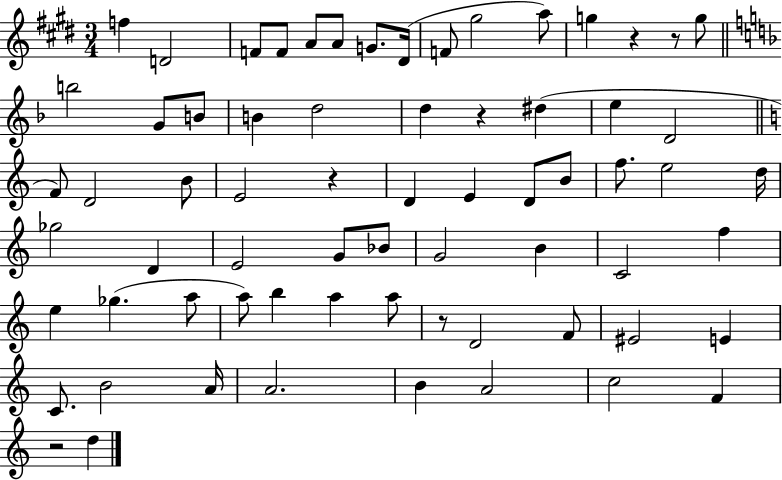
{
  \clef treble
  \numericTimeSignature
  \time 3/4
  \key e \major
  f''4 d'2 | f'8 f'8 a'8 a'8 g'8. dis'16( | f'8 gis''2 a''8) | g''4 r4 r8 g''8 | \break \bar "||" \break \key f \major b''2 g'8 b'8 | b'4 d''2 | d''4 r4 dis''4( | e''4 d'2 | \break \bar "||" \break \key a \minor f'8) d'2 b'8 | e'2 r4 | d'4 e'4 d'8 b'8 | f''8. e''2 d''16 | \break ges''2 d'4 | e'2 g'8 bes'8 | g'2 b'4 | c'2 f''4 | \break e''4 ges''4.( a''8 | a''8) b''4 a''4 a''8 | r8 d'2 f'8 | eis'2 e'4 | \break c'8. b'2 a'16 | a'2. | b'4 a'2 | c''2 f'4 | \break r2 d''4 | \bar "|."
}